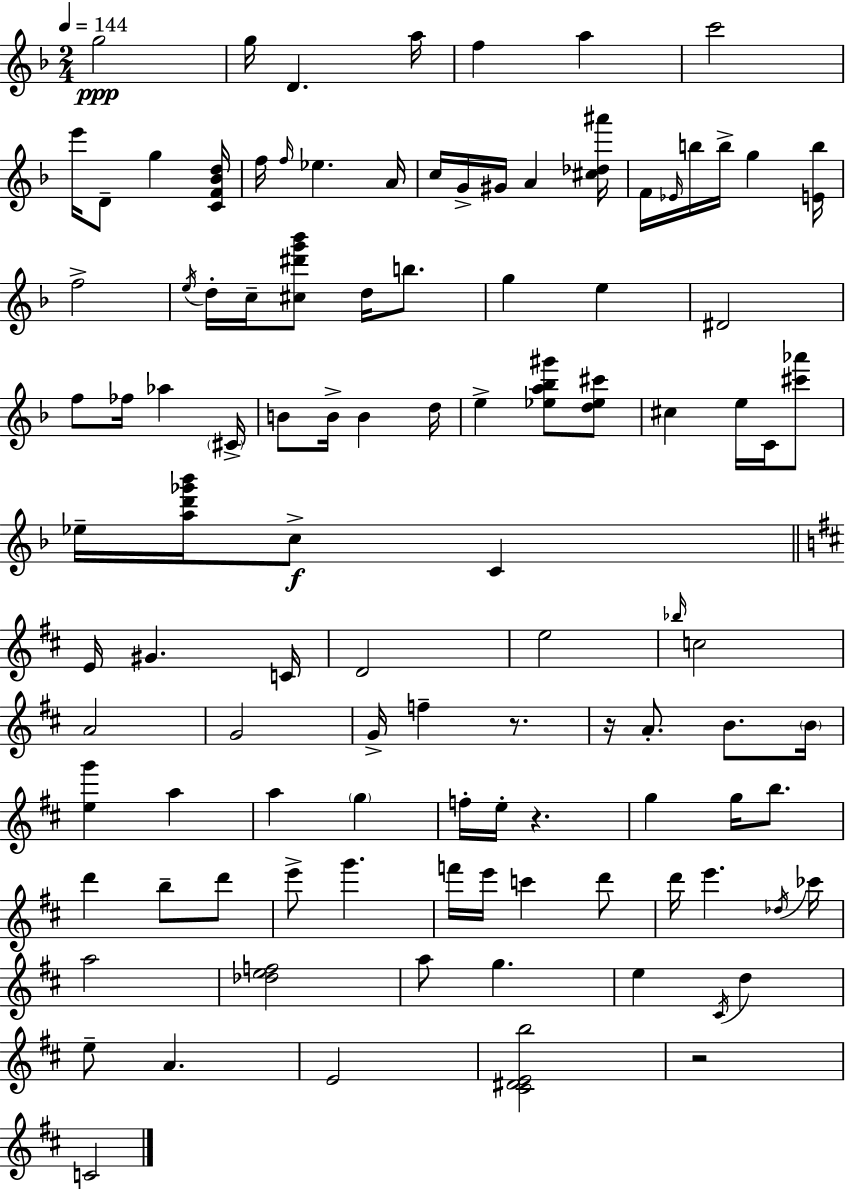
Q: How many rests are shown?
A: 4